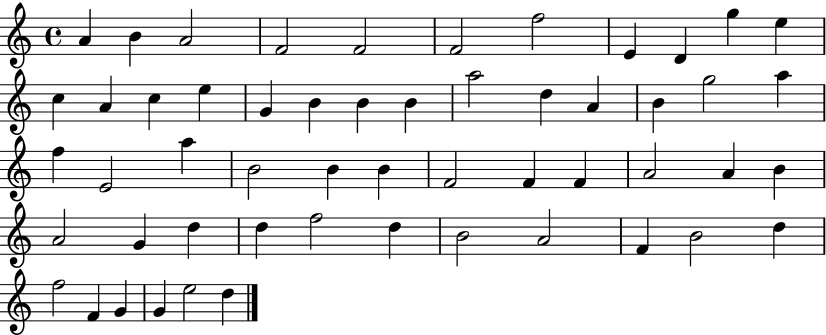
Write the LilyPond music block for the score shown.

{
  \clef treble
  \time 4/4
  \defaultTimeSignature
  \key c \major
  a'4 b'4 a'2 | f'2 f'2 | f'2 f''2 | e'4 d'4 g''4 e''4 | \break c''4 a'4 c''4 e''4 | g'4 b'4 b'4 b'4 | a''2 d''4 a'4 | b'4 g''2 a''4 | \break f''4 e'2 a''4 | b'2 b'4 b'4 | f'2 f'4 f'4 | a'2 a'4 b'4 | \break a'2 g'4 d''4 | d''4 f''2 d''4 | b'2 a'2 | f'4 b'2 d''4 | \break f''2 f'4 g'4 | g'4 e''2 d''4 | \bar "|."
}